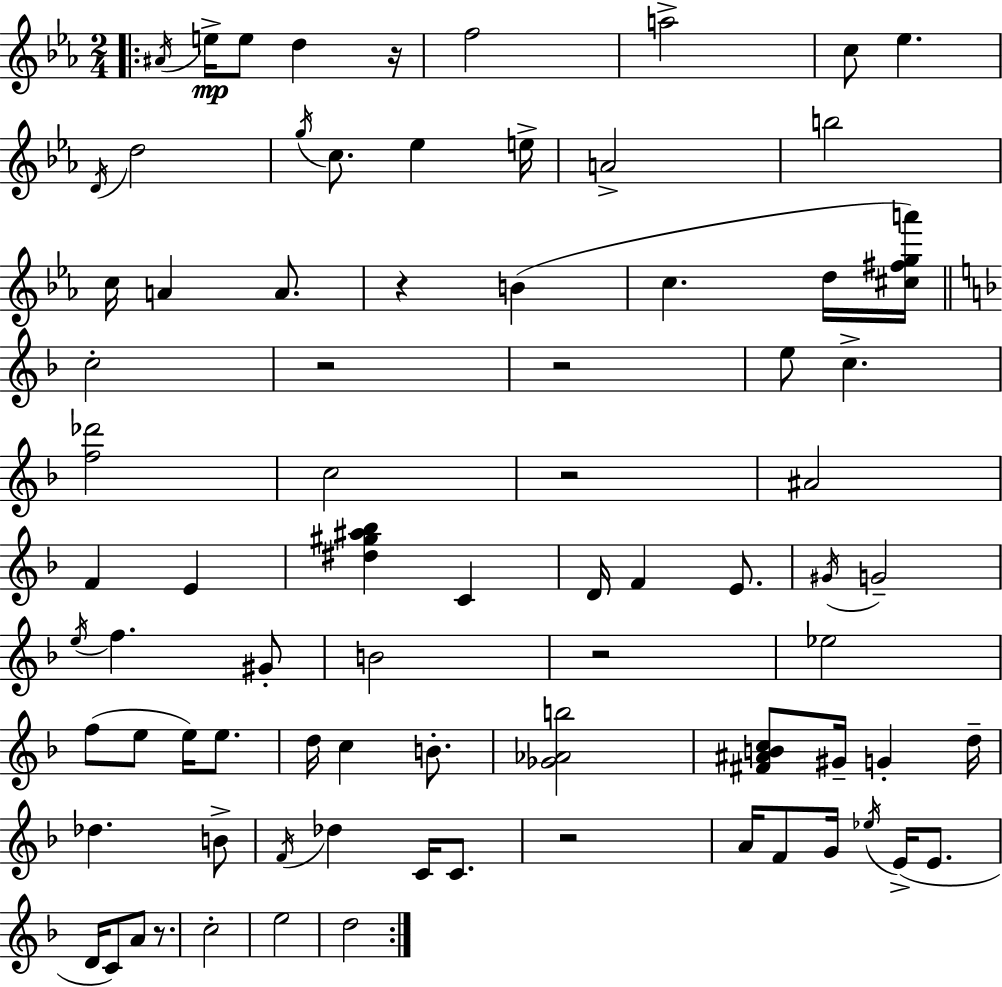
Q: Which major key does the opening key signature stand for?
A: Eb major